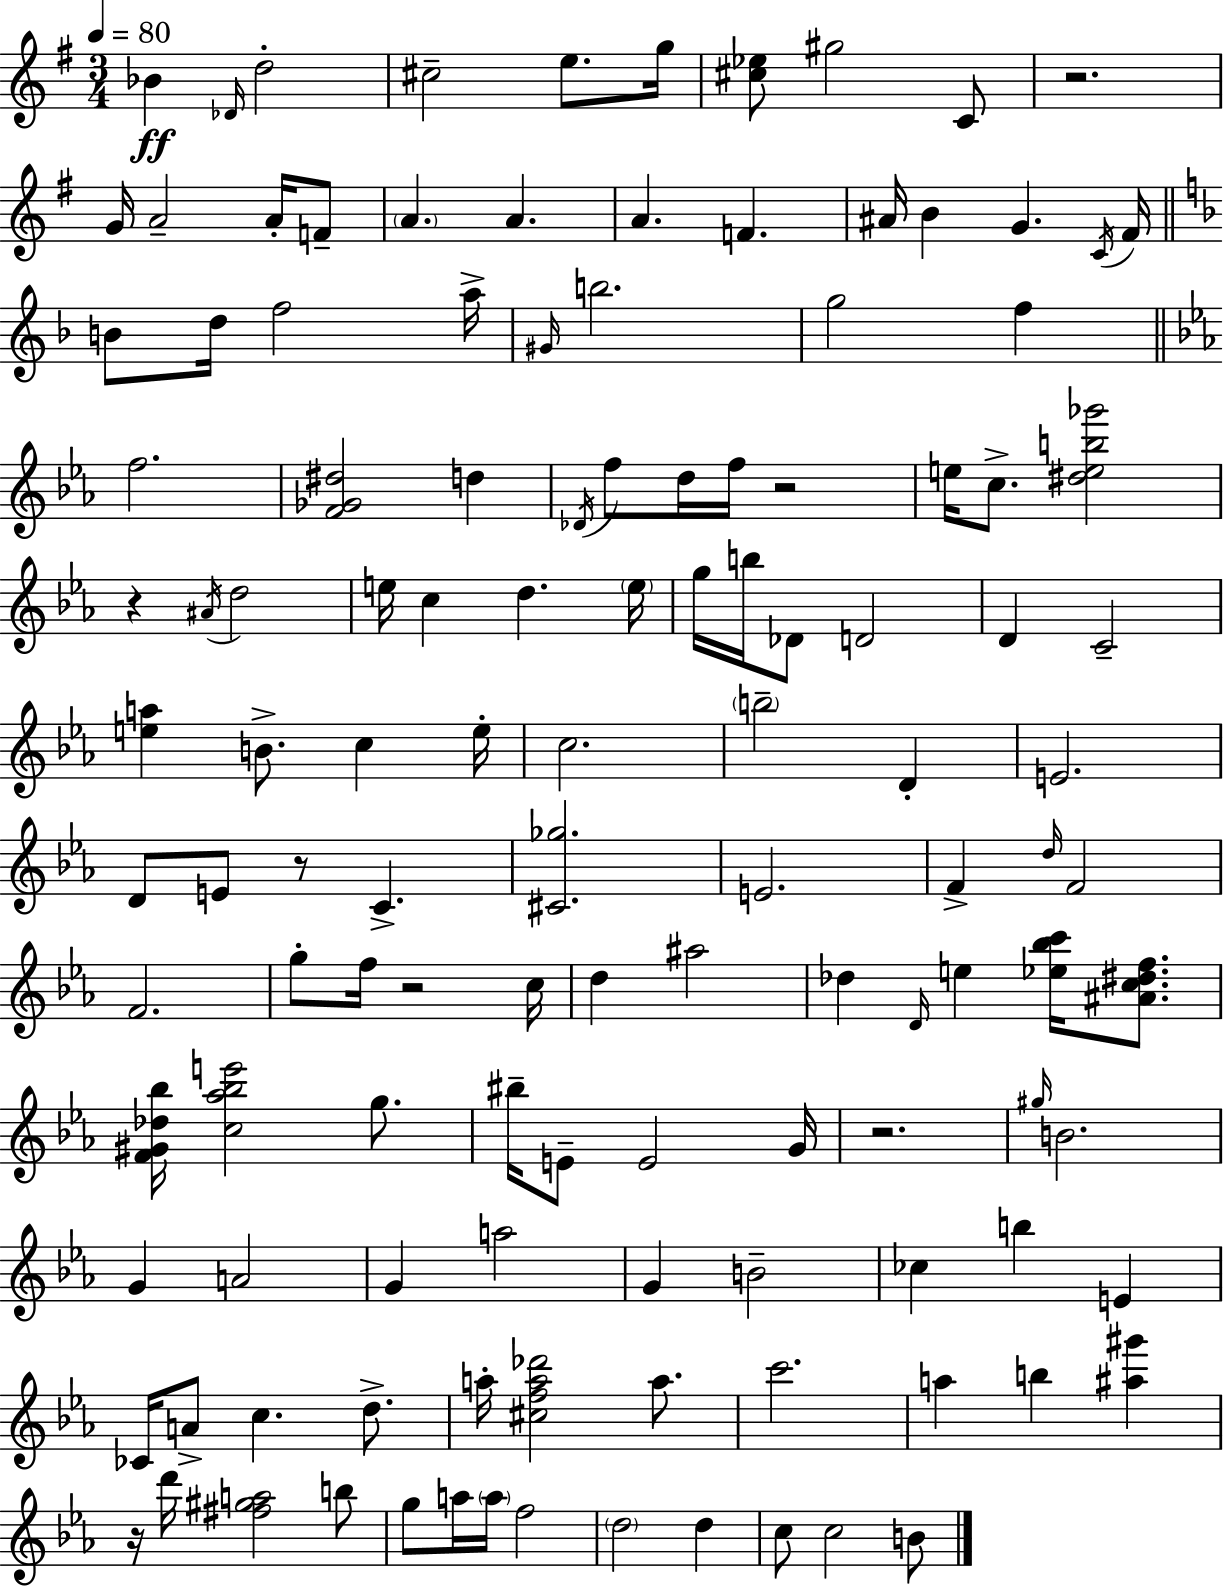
{
  \clef treble
  \numericTimeSignature
  \time 3/4
  \key e \minor
  \tempo 4 = 80
  bes'4\ff \grace { des'16 } d''2-. | cis''2-- e''8. g''16 | <cis'' ees''>8 gis''2 c'8 | r2. | \break g'16 a'2-- a'16-. f'8-- | \parenthesize a'4. a'4. | a'4. f'4. | ais'16 b'4 g'4. \acciaccatura { c'16 } fis'16 | \break \bar "||" \break \key f \major b'8 d''16 f''2 a''16-> | \grace { gis'16 } b''2. | g''2 f''4 | \bar "||" \break \key ees \major f''2. | <f' ges' dis''>2 d''4 | \acciaccatura { des'16 } f''8 d''16 f''16 r2 | e''16 c''8.-> <dis'' e'' b'' ges'''>2 | \break r4 \acciaccatura { ais'16 } d''2 | e''16 c''4 d''4. \parenthesize e''16 | g''16 b''16 des'8 d'2 | d'4 c'2-- | \break <e'' a''>4 b'8.-> c''4 e''16-. | c''2. | \parenthesize b''2-- d'4-. | e'2. | \break d'8 e'8 r8 c'4.-> | <cis' ges''>2. | e'2. | f'4-> \grace { d''16 } f'2 | \break f'2. | g''8-. f''16 r2 c''16 | d''4 ais''2 | des''4 \grace { d'16 } e''4 <ees'' bes'' c'''>16 <ais' c'' dis'' f''>8. | \break <f' gis' des'' bes''>16 <c'' aes'' bes'' e'''>2 g''8. | bis''16-- e'8-- e'2 g'16 | r2. | \grace { gis''16 } b'2. | \break g'4 a'2 | g'4 a''2 | g'4 b'2-- | ces''4 b''4 e'4 | \break ces'16 a'8-> c''4. d''8.-> | a''16-. <cis'' f'' a'' des'''>2 a''8. | c'''2. | a''4 b''4 <ais'' gis'''>4 | \break r16 d'''16 <fis'' gis'' a''>2 b''8 | g''8 a''16 \parenthesize a''16 f''2 | \parenthesize d''2 d''4 | c''8 c''2 b'8 | \break \bar "|."
}